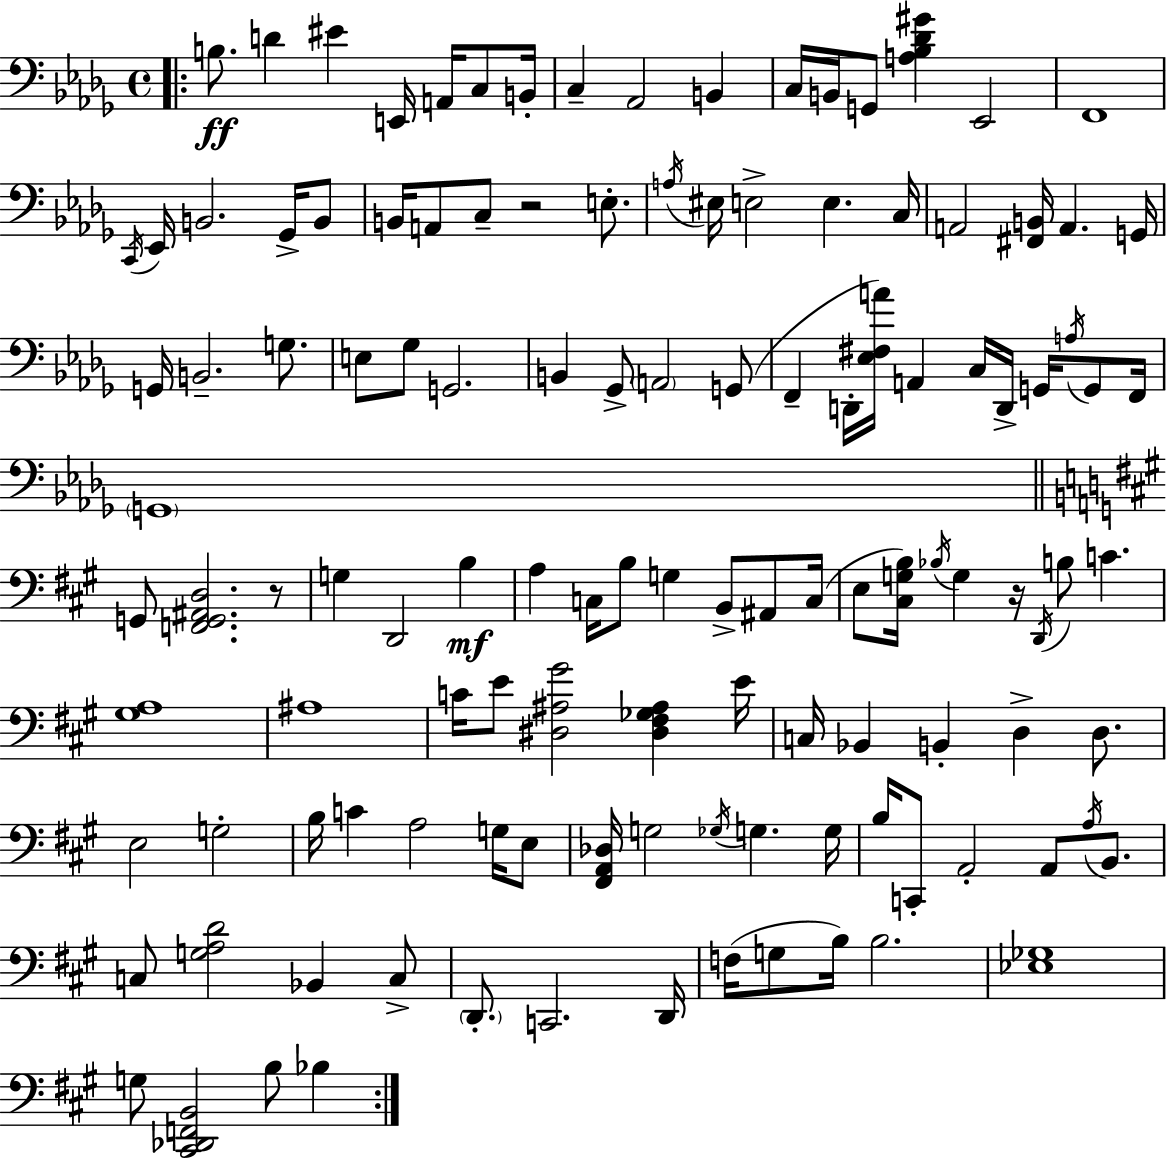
B3/e. D4/q E#4/q E2/s A2/s C3/e B2/s C3/q Ab2/h B2/q C3/s B2/s G2/e [A3,Bb3,Db4,G#4]/q Eb2/h F2/w {C2/s} Eb2/s B2/h. Gb2/s B2/e B2/s A2/e C3/e R/h E3/e. {A3/s} E#3/s E3/h E3/q. C3/s A2/h [F#2,B2]/s A2/q. G2/s G2/s B2/h. G3/e. E3/e Gb3/e G2/h. B2/q Gb2/e A2/h G2/e F2/q D2/s [Eb3,F#3,A4]/s A2/q C3/s D2/s G2/s {A3/s} G2/e F2/s G2/w G2/e [F2,G2,A#2,D3]/h. R/e G3/q D2/h B3/q A3/q C3/s B3/e G3/q B2/e A#2/e C3/s E3/e [C#3,G3,B3]/s {Bb3/s} G3/q R/s {D2/s} B3/e C4/q. [G#3,A3]/w A#3/w C4/s E4/e [D#3,A#3,G#4]/h [D#3,F#3,Gb3,A#3]/q E4/s C3/s Bb2/q B2/q D3/q D3/e. E3/h G3/h B3/s C4/q A3/h G3/s E3/e [F#2,A2,Db3]/s G3/h {Gb3/s} G3/q. G3/s B3/s C2/e A2/h A2/e {A3/s} B2/e. C3/e [G3,A3,D4]/h Bb2/q C3/e D2/e. C2/h. D2/s F3/s G3/e B3/s B3/h. [Eb3,Gb3]/w G3/e [C#2,Db2,F2,B2]/h B3/e Bb3/q